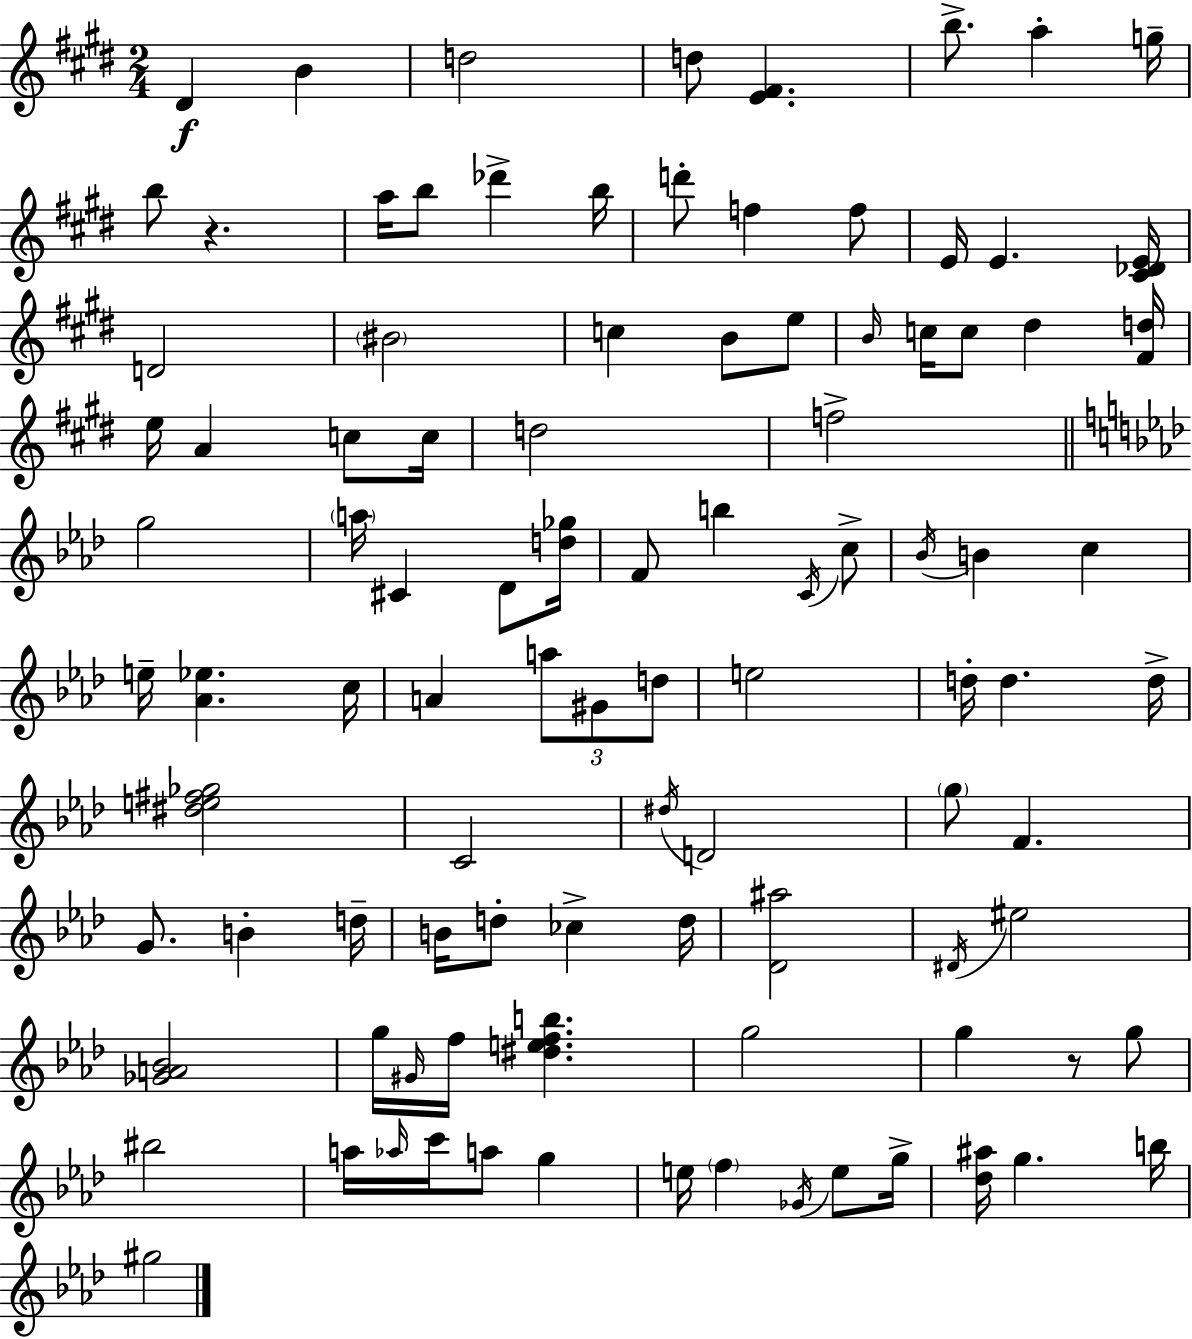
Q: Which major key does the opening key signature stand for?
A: E major